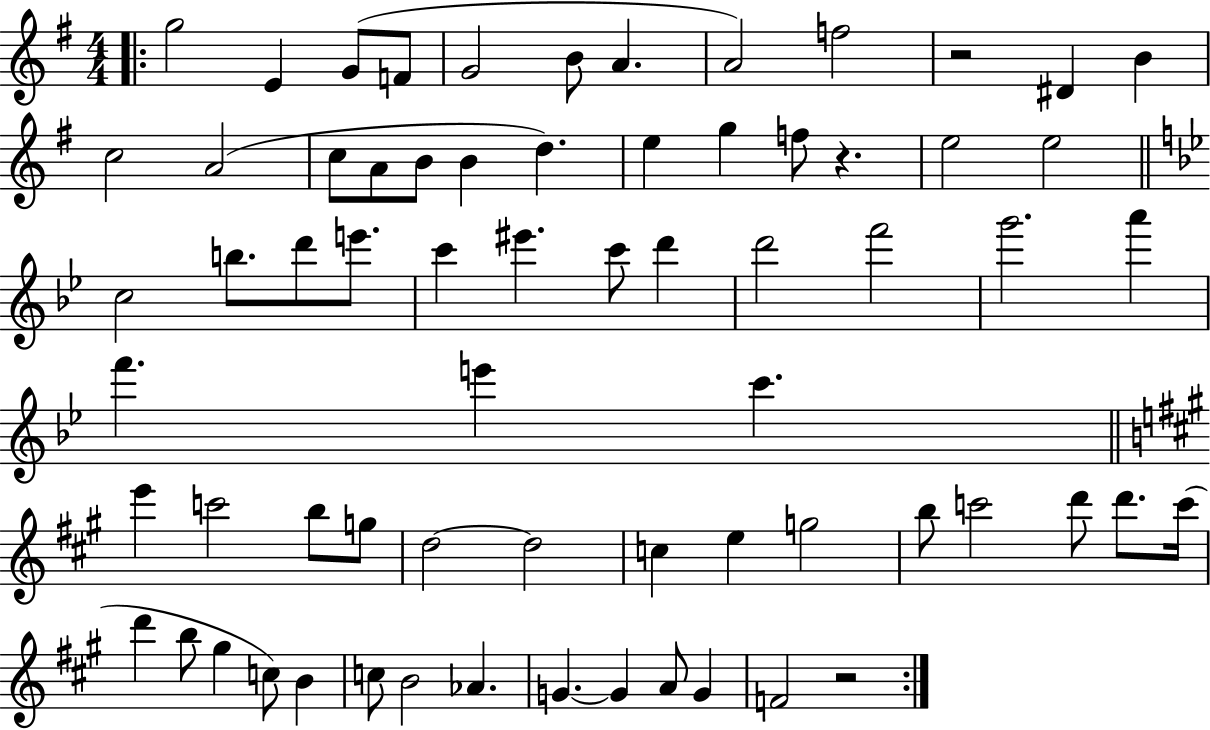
G5/h E4/q G4/e F4/e G4/h B4/e A4/q. A4/h F5/h R/h D#4/q B4/q C5/h A4/h C5/e A4/e B4/e B4/q D5/q. E5/q G5/q F5/e R/q. E5/h E5/h C5/h B5/e. D6/e E6/e. C6/q E#6/q. C6/e D6/q D6/h F6/h G6/h. A6/q F6/q. E6/q C6/q. E6/q C6/h B5/e G5/e D5/h D5/h C5/q E5/q G5/h B5/e C6/h D6/e D6/e. C6/s D6/q B5/e G#5/q C5/e B4/q C5/e B4/h Ab4/q. G4/q. G4/q A4/e G4/q F4/h R/h